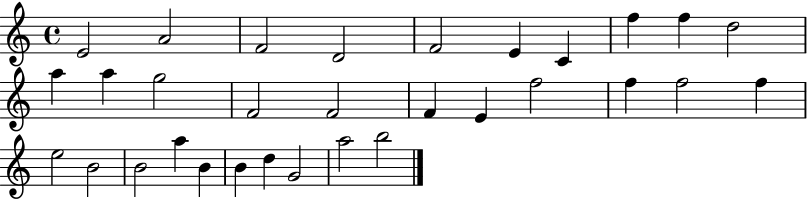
X:1
T:
M:C
L:1/8
K:C
E4 A4 | F4 D4 | F4 E2 C2 | f2 f2 d4 |
a2 a2 g4 | F4 F4 | F2 E2 f4 | f2 f4 f2 |
e4 B4 | B4 a2 B2 | B2 d2 G4 | a4 b4 |]